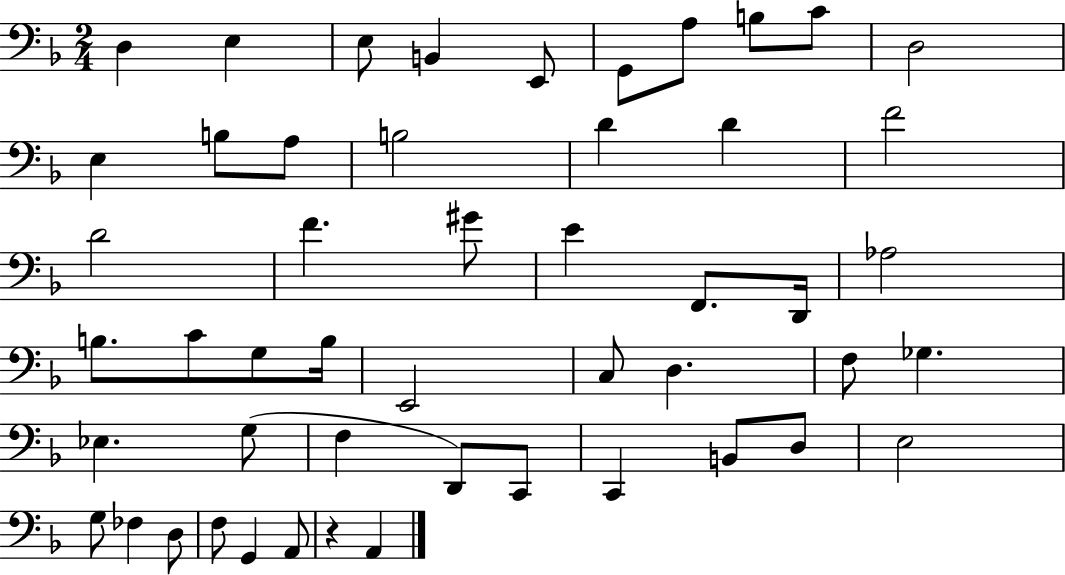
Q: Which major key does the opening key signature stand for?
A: F major